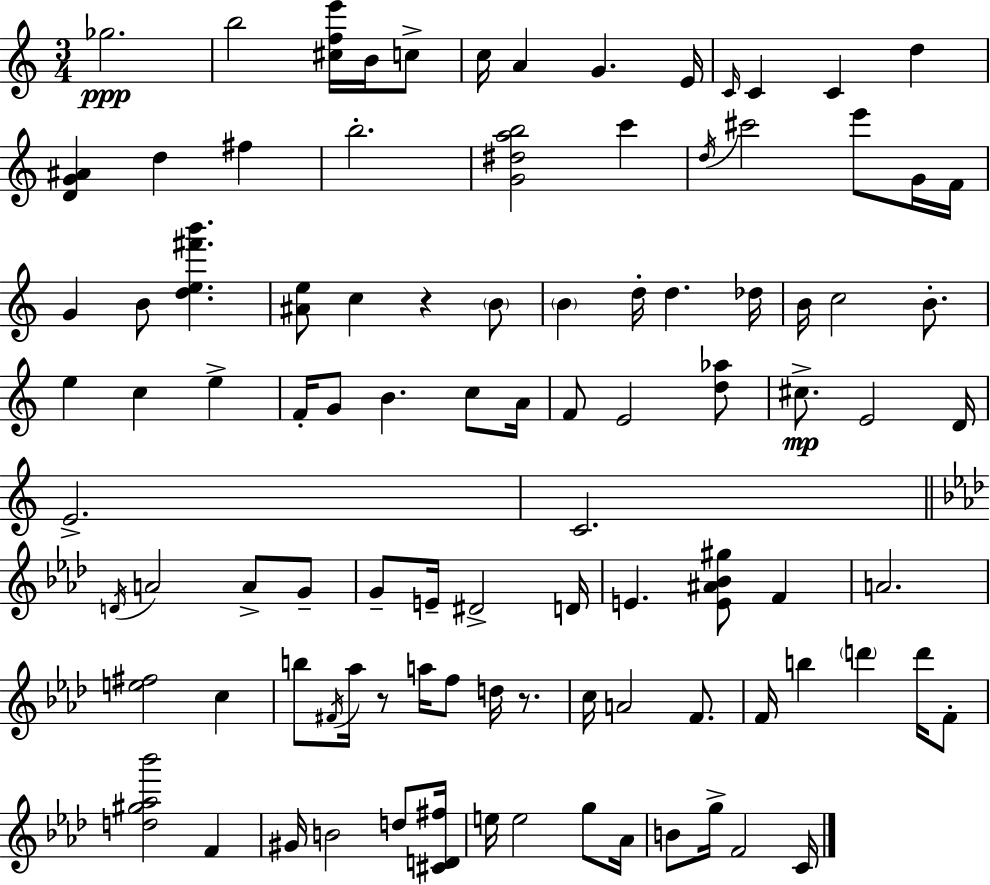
{
  \clef treble
  \numericTimeSignature
  \time 3/4
  \key a \minor
  ges''2.\ppp | b''2 <cis'' f'' e'''>16 b'16 c''8-> | c''16 a'4 g'4. e'16 | \grace { c'16 } c'4 c'4 d''4 | \break <d' g' ais'>4 d''4 fis''4 | b''2.-. | <g' dis'' a'' b''>2 c'''4 | \acciaccatura { d''16 } cis'''2 e'''8 g'16 f'16 | \break g'4 b'8 <d'' e'' fis''' b'''>4. | <ais' e''>8 c''4 r4 \parenthesize b'8 | \parenthesize b'4 d''16-. d''4. des''16 | b'16 c''2 b'8.-. | \break e''4 c''4 e''4-> | f'16-. g'8 b'4. c''8 a'16 | f'8 e'2 <d'' aes''>8 | cis''8.->\mp e'2 d'16 | \break e'2.-> | c'2. | \bar "||" \break \key f \minor \acciaccatura { d'16 } a'2 a'8-> g'8-- | g'8-- e'16-- dis'2-> d'16 | e'4. <e' ais' bes' gis''>8 f'4 | a'2. | \break <e'' fis''>2 c''4 | b''8 \acciaccatura { fis'16 } aes''16 r8 a''16 f''8 d''16 r8. | c''16 a'2 f'8. | f'16 b''4 \parenthesize d'''4 d'''16 f'8-. | \break <d'' gis'' aes'' bes'''>2 f'4 | gis'16 b'2 d''8 <cis' d' fis''>16 | e''16 e''2 g''8 aes'16 | b'8 g''16-> f'2 c'16 | \break \bar "|."
}